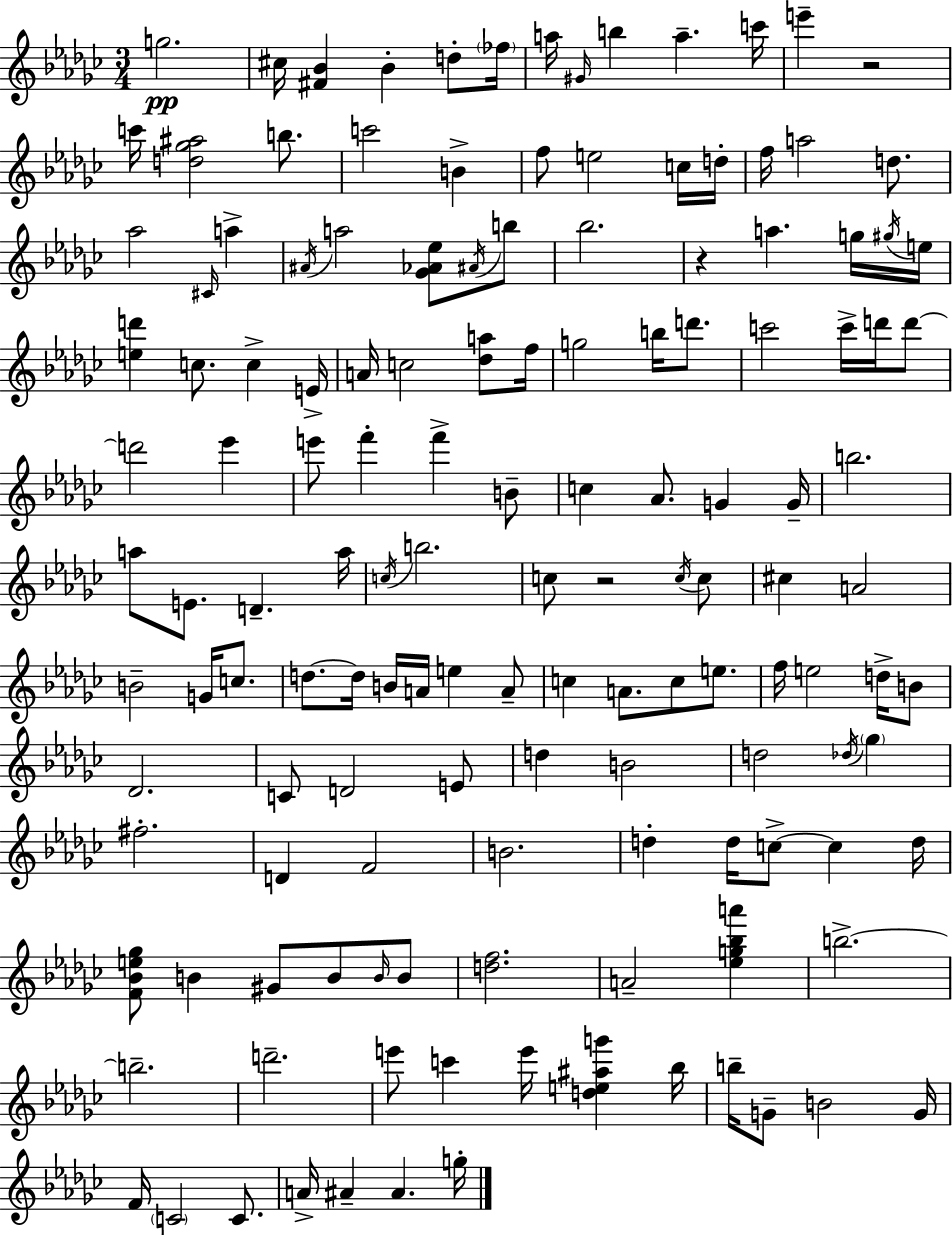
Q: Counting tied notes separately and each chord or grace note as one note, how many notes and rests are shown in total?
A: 140